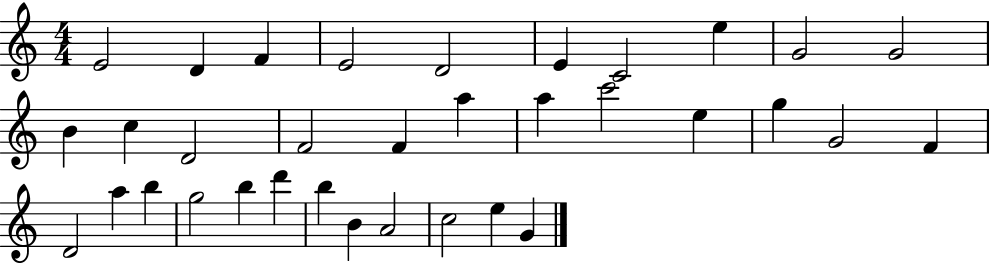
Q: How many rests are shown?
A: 0